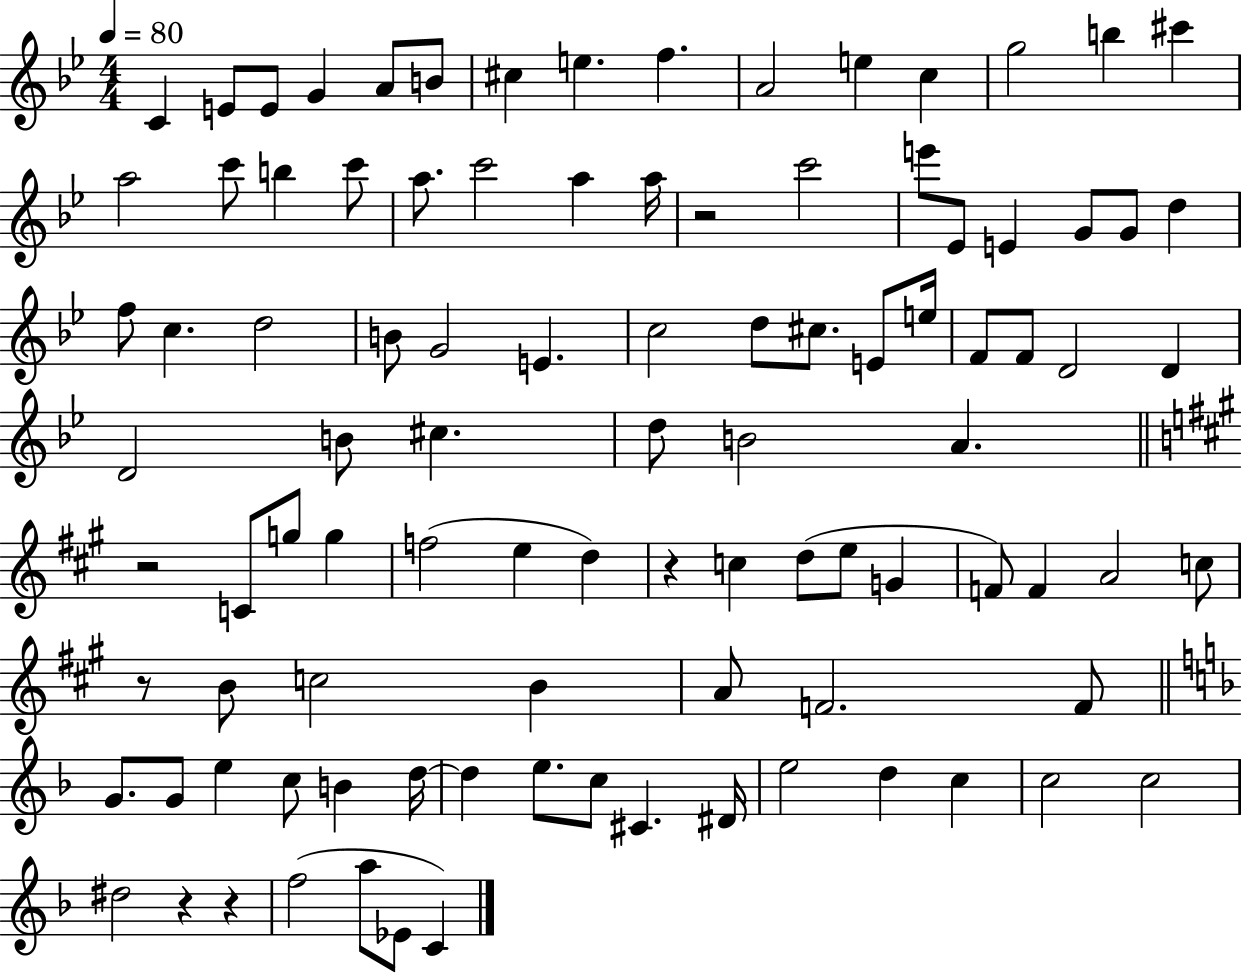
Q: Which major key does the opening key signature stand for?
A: Bb major